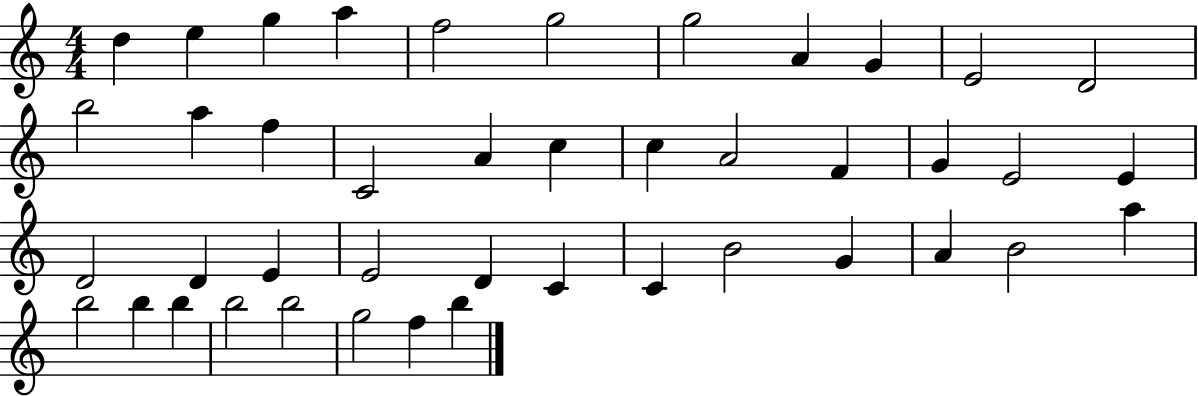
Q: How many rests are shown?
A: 0